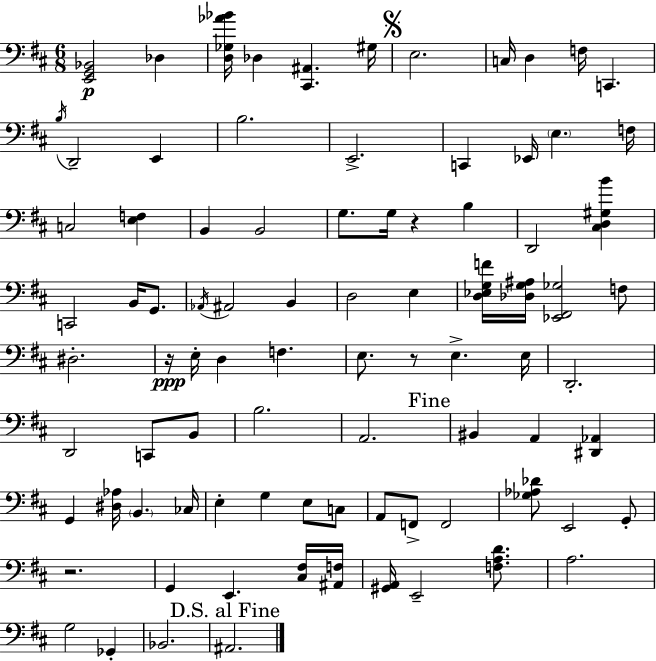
[E2,G2,Bb2]/h Db3/q [D3,Gb3,Ab4,Bb4]/s Db3/q [C#2,A#2]/q. G#3/s E3/h. C3/s D3/q F3/s C2/q. {B3/s} D2/h E2/q B3/h. E2/h. C2/q Eb2/s E3/q. F3/s C3/h [E3,F3]/q B2/q B2/h G3/e. G3/s R/q B3/q D2/h [C#3,D3,G#3,B4]/q C2/h B2/s G2/e. {Ab2/s} A#2/h B2/q D3/h E3/q [D3,Eb3,G3,F4]/s [Db3,G3,A#3]/s [Eb2,F#2,Gb3]/h F3/e D#3/h. R/s E3/s D3/q F3/q. E3/e. R/e E3/q. E3/s D2/h. D2/h C2/e B2/e B3/h. A2/h. B#2/q A2/q [D#2,Ab2]/q G2/q [D#3,Ab3]/s B2/q. Cb3/s E3/q G3/q E3/e C3/e A2/e F2/e F2/h [Gb3,Ab3,Db4]/e E2/h G2/e R/h. G2/q E2/q. [C#3,F#3]/s [A#2,F3]/s [G#2,A2]/s E2/h [F3,A3,D4]/e. A3/h. G3/h Gb2/q Bb2/h. A#2/h.